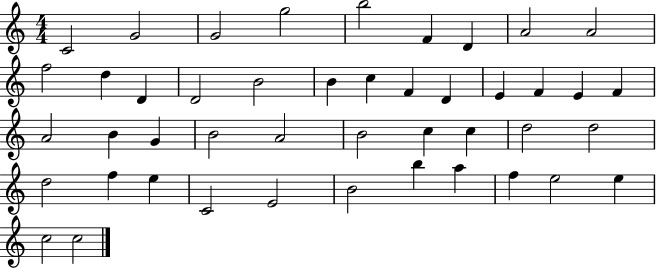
C4/h G4/h G4/h G5/h B5/h F4/q D4/q A4/h A4/h F5/h D5/q D4/q D4/h B4/h B4/q C5/q F4/q D4/q E4/q F4/q E4/q F4/q A4/h B4/q G4/q B4/h A4/h B4/h C5/q C5/q D5/h D5/h D5/h F5/q E5/q C4/h E4/h B4/h B5/q A5/q F5/q E5/h E5/q C5/h C5/h